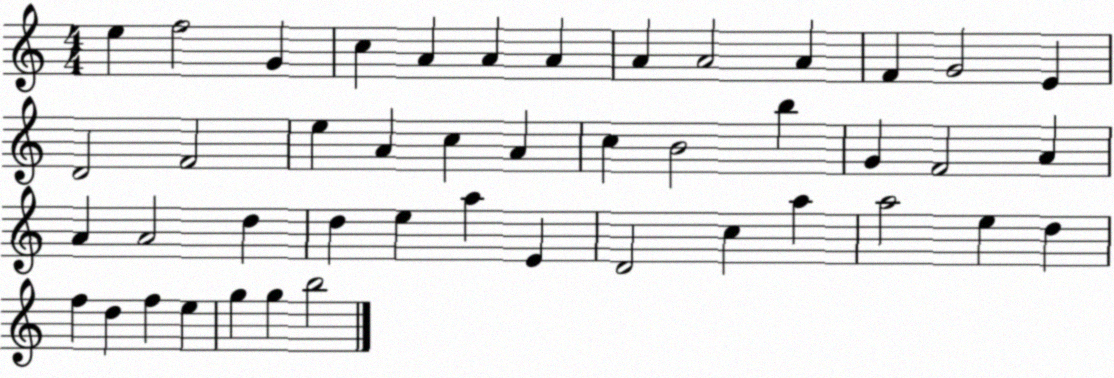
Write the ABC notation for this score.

X:1
T:
M:4/4
L:1/8
K:C
e2 f4 G2 | c2 A2 A2 A2 | A2 A4 A2 | F2 G4 E2 |
D4 F4 | e2 A2 c2 A2 | c2 B4 b2 | G2 F4 A2 |
A2 A4 d2 | d2 e2 a2 E2 | D4 c2 a2 | a4 e2 d2 |
f2 d2 f2 e2 | g2 g2 b4 |]